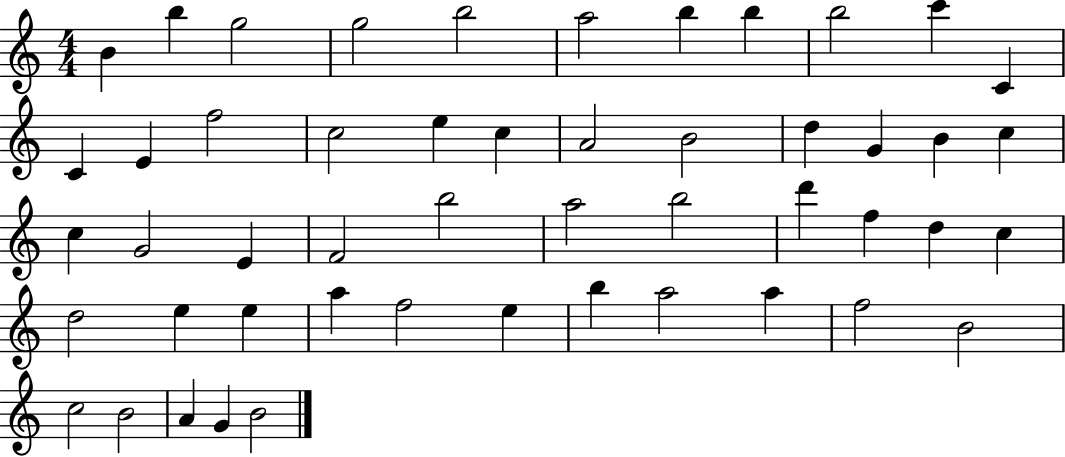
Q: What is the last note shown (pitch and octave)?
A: B4